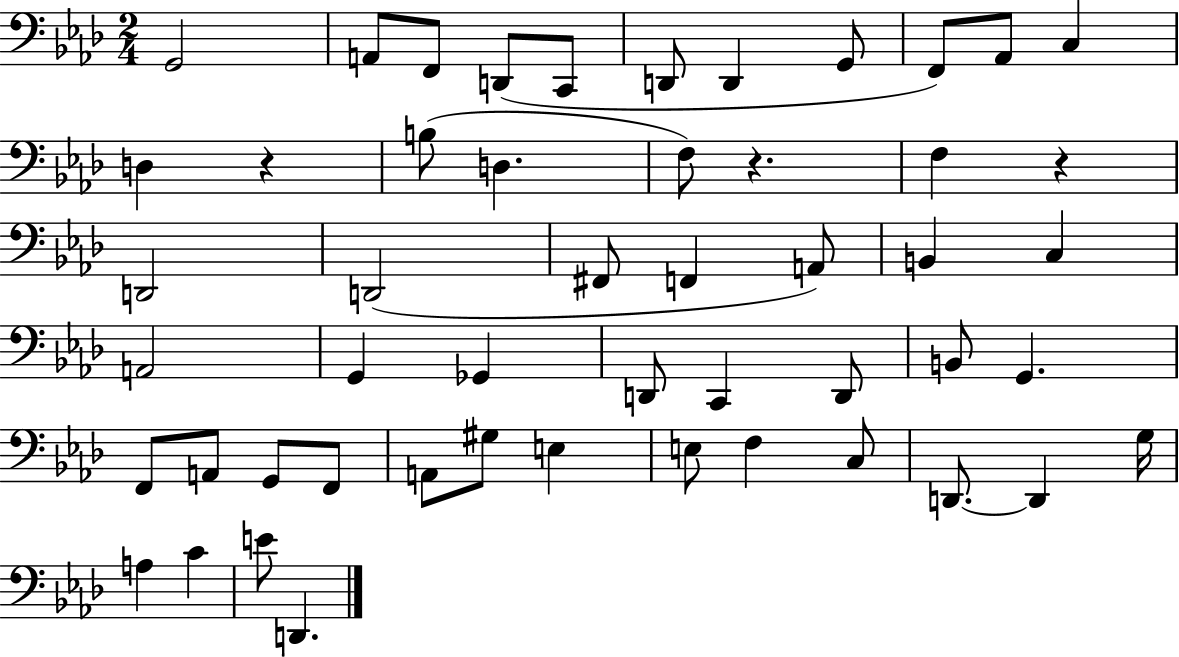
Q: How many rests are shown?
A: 3